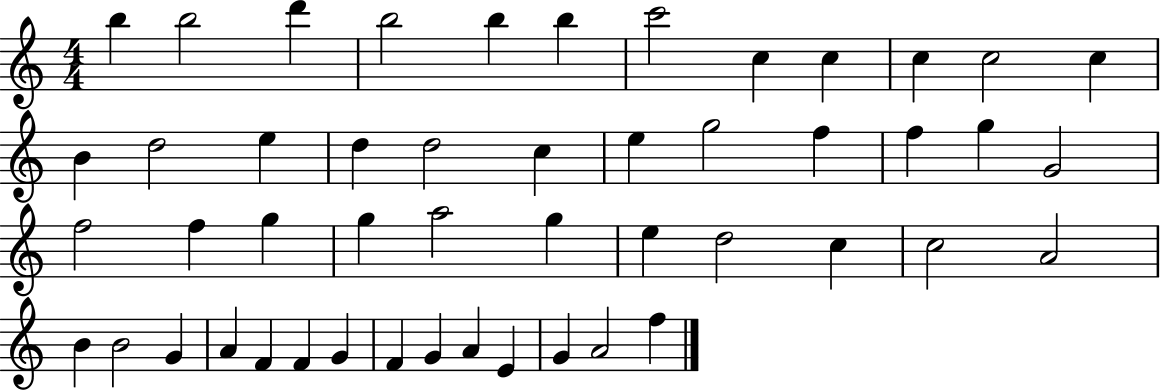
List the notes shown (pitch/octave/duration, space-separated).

B5/q B5/h D6/q B5/h B5/q B5/q C6/h C5/q C5/q C5/q C5/h C5/q B4/q D5/h E5/q D5/q D5/h C5/q E5/q G5/h F5/q F5/q G5/q G4/h F5/h F5/q G5/q G5/q A5/h G5/q E5/q D5/h C5/q C5/h A4/h B4/q B4/h G4/q A4/q F4/q F4/q G4/q F4/q G4/q A4/q E4/q G4/q A4/h F5/q